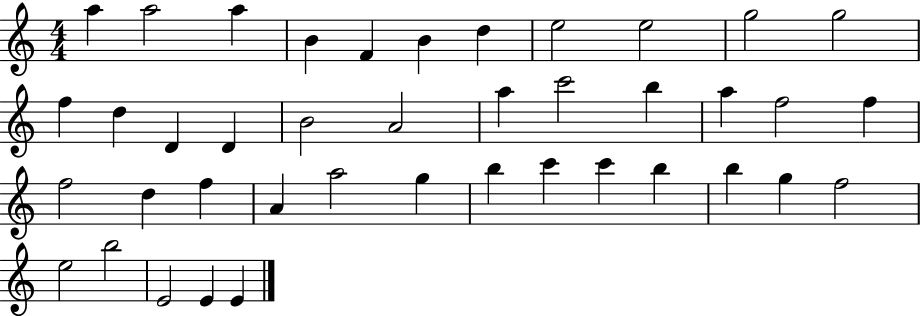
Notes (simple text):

A5/q A5/h A5/q B4/q F4/q B4/q D5/q E5/h E5/h G5/h G5/h F5/q D5/q D4/q D4/q B4/h A4/h A5/q C6/h B5/q A5/q F5/h F5/q F5/h D5/q F5/q A4/q A5/h G5/q B5/q C6/q C6/q B5/q B5/q G5/q F5/h E5/h B5/h E4/h E4/q E4/q